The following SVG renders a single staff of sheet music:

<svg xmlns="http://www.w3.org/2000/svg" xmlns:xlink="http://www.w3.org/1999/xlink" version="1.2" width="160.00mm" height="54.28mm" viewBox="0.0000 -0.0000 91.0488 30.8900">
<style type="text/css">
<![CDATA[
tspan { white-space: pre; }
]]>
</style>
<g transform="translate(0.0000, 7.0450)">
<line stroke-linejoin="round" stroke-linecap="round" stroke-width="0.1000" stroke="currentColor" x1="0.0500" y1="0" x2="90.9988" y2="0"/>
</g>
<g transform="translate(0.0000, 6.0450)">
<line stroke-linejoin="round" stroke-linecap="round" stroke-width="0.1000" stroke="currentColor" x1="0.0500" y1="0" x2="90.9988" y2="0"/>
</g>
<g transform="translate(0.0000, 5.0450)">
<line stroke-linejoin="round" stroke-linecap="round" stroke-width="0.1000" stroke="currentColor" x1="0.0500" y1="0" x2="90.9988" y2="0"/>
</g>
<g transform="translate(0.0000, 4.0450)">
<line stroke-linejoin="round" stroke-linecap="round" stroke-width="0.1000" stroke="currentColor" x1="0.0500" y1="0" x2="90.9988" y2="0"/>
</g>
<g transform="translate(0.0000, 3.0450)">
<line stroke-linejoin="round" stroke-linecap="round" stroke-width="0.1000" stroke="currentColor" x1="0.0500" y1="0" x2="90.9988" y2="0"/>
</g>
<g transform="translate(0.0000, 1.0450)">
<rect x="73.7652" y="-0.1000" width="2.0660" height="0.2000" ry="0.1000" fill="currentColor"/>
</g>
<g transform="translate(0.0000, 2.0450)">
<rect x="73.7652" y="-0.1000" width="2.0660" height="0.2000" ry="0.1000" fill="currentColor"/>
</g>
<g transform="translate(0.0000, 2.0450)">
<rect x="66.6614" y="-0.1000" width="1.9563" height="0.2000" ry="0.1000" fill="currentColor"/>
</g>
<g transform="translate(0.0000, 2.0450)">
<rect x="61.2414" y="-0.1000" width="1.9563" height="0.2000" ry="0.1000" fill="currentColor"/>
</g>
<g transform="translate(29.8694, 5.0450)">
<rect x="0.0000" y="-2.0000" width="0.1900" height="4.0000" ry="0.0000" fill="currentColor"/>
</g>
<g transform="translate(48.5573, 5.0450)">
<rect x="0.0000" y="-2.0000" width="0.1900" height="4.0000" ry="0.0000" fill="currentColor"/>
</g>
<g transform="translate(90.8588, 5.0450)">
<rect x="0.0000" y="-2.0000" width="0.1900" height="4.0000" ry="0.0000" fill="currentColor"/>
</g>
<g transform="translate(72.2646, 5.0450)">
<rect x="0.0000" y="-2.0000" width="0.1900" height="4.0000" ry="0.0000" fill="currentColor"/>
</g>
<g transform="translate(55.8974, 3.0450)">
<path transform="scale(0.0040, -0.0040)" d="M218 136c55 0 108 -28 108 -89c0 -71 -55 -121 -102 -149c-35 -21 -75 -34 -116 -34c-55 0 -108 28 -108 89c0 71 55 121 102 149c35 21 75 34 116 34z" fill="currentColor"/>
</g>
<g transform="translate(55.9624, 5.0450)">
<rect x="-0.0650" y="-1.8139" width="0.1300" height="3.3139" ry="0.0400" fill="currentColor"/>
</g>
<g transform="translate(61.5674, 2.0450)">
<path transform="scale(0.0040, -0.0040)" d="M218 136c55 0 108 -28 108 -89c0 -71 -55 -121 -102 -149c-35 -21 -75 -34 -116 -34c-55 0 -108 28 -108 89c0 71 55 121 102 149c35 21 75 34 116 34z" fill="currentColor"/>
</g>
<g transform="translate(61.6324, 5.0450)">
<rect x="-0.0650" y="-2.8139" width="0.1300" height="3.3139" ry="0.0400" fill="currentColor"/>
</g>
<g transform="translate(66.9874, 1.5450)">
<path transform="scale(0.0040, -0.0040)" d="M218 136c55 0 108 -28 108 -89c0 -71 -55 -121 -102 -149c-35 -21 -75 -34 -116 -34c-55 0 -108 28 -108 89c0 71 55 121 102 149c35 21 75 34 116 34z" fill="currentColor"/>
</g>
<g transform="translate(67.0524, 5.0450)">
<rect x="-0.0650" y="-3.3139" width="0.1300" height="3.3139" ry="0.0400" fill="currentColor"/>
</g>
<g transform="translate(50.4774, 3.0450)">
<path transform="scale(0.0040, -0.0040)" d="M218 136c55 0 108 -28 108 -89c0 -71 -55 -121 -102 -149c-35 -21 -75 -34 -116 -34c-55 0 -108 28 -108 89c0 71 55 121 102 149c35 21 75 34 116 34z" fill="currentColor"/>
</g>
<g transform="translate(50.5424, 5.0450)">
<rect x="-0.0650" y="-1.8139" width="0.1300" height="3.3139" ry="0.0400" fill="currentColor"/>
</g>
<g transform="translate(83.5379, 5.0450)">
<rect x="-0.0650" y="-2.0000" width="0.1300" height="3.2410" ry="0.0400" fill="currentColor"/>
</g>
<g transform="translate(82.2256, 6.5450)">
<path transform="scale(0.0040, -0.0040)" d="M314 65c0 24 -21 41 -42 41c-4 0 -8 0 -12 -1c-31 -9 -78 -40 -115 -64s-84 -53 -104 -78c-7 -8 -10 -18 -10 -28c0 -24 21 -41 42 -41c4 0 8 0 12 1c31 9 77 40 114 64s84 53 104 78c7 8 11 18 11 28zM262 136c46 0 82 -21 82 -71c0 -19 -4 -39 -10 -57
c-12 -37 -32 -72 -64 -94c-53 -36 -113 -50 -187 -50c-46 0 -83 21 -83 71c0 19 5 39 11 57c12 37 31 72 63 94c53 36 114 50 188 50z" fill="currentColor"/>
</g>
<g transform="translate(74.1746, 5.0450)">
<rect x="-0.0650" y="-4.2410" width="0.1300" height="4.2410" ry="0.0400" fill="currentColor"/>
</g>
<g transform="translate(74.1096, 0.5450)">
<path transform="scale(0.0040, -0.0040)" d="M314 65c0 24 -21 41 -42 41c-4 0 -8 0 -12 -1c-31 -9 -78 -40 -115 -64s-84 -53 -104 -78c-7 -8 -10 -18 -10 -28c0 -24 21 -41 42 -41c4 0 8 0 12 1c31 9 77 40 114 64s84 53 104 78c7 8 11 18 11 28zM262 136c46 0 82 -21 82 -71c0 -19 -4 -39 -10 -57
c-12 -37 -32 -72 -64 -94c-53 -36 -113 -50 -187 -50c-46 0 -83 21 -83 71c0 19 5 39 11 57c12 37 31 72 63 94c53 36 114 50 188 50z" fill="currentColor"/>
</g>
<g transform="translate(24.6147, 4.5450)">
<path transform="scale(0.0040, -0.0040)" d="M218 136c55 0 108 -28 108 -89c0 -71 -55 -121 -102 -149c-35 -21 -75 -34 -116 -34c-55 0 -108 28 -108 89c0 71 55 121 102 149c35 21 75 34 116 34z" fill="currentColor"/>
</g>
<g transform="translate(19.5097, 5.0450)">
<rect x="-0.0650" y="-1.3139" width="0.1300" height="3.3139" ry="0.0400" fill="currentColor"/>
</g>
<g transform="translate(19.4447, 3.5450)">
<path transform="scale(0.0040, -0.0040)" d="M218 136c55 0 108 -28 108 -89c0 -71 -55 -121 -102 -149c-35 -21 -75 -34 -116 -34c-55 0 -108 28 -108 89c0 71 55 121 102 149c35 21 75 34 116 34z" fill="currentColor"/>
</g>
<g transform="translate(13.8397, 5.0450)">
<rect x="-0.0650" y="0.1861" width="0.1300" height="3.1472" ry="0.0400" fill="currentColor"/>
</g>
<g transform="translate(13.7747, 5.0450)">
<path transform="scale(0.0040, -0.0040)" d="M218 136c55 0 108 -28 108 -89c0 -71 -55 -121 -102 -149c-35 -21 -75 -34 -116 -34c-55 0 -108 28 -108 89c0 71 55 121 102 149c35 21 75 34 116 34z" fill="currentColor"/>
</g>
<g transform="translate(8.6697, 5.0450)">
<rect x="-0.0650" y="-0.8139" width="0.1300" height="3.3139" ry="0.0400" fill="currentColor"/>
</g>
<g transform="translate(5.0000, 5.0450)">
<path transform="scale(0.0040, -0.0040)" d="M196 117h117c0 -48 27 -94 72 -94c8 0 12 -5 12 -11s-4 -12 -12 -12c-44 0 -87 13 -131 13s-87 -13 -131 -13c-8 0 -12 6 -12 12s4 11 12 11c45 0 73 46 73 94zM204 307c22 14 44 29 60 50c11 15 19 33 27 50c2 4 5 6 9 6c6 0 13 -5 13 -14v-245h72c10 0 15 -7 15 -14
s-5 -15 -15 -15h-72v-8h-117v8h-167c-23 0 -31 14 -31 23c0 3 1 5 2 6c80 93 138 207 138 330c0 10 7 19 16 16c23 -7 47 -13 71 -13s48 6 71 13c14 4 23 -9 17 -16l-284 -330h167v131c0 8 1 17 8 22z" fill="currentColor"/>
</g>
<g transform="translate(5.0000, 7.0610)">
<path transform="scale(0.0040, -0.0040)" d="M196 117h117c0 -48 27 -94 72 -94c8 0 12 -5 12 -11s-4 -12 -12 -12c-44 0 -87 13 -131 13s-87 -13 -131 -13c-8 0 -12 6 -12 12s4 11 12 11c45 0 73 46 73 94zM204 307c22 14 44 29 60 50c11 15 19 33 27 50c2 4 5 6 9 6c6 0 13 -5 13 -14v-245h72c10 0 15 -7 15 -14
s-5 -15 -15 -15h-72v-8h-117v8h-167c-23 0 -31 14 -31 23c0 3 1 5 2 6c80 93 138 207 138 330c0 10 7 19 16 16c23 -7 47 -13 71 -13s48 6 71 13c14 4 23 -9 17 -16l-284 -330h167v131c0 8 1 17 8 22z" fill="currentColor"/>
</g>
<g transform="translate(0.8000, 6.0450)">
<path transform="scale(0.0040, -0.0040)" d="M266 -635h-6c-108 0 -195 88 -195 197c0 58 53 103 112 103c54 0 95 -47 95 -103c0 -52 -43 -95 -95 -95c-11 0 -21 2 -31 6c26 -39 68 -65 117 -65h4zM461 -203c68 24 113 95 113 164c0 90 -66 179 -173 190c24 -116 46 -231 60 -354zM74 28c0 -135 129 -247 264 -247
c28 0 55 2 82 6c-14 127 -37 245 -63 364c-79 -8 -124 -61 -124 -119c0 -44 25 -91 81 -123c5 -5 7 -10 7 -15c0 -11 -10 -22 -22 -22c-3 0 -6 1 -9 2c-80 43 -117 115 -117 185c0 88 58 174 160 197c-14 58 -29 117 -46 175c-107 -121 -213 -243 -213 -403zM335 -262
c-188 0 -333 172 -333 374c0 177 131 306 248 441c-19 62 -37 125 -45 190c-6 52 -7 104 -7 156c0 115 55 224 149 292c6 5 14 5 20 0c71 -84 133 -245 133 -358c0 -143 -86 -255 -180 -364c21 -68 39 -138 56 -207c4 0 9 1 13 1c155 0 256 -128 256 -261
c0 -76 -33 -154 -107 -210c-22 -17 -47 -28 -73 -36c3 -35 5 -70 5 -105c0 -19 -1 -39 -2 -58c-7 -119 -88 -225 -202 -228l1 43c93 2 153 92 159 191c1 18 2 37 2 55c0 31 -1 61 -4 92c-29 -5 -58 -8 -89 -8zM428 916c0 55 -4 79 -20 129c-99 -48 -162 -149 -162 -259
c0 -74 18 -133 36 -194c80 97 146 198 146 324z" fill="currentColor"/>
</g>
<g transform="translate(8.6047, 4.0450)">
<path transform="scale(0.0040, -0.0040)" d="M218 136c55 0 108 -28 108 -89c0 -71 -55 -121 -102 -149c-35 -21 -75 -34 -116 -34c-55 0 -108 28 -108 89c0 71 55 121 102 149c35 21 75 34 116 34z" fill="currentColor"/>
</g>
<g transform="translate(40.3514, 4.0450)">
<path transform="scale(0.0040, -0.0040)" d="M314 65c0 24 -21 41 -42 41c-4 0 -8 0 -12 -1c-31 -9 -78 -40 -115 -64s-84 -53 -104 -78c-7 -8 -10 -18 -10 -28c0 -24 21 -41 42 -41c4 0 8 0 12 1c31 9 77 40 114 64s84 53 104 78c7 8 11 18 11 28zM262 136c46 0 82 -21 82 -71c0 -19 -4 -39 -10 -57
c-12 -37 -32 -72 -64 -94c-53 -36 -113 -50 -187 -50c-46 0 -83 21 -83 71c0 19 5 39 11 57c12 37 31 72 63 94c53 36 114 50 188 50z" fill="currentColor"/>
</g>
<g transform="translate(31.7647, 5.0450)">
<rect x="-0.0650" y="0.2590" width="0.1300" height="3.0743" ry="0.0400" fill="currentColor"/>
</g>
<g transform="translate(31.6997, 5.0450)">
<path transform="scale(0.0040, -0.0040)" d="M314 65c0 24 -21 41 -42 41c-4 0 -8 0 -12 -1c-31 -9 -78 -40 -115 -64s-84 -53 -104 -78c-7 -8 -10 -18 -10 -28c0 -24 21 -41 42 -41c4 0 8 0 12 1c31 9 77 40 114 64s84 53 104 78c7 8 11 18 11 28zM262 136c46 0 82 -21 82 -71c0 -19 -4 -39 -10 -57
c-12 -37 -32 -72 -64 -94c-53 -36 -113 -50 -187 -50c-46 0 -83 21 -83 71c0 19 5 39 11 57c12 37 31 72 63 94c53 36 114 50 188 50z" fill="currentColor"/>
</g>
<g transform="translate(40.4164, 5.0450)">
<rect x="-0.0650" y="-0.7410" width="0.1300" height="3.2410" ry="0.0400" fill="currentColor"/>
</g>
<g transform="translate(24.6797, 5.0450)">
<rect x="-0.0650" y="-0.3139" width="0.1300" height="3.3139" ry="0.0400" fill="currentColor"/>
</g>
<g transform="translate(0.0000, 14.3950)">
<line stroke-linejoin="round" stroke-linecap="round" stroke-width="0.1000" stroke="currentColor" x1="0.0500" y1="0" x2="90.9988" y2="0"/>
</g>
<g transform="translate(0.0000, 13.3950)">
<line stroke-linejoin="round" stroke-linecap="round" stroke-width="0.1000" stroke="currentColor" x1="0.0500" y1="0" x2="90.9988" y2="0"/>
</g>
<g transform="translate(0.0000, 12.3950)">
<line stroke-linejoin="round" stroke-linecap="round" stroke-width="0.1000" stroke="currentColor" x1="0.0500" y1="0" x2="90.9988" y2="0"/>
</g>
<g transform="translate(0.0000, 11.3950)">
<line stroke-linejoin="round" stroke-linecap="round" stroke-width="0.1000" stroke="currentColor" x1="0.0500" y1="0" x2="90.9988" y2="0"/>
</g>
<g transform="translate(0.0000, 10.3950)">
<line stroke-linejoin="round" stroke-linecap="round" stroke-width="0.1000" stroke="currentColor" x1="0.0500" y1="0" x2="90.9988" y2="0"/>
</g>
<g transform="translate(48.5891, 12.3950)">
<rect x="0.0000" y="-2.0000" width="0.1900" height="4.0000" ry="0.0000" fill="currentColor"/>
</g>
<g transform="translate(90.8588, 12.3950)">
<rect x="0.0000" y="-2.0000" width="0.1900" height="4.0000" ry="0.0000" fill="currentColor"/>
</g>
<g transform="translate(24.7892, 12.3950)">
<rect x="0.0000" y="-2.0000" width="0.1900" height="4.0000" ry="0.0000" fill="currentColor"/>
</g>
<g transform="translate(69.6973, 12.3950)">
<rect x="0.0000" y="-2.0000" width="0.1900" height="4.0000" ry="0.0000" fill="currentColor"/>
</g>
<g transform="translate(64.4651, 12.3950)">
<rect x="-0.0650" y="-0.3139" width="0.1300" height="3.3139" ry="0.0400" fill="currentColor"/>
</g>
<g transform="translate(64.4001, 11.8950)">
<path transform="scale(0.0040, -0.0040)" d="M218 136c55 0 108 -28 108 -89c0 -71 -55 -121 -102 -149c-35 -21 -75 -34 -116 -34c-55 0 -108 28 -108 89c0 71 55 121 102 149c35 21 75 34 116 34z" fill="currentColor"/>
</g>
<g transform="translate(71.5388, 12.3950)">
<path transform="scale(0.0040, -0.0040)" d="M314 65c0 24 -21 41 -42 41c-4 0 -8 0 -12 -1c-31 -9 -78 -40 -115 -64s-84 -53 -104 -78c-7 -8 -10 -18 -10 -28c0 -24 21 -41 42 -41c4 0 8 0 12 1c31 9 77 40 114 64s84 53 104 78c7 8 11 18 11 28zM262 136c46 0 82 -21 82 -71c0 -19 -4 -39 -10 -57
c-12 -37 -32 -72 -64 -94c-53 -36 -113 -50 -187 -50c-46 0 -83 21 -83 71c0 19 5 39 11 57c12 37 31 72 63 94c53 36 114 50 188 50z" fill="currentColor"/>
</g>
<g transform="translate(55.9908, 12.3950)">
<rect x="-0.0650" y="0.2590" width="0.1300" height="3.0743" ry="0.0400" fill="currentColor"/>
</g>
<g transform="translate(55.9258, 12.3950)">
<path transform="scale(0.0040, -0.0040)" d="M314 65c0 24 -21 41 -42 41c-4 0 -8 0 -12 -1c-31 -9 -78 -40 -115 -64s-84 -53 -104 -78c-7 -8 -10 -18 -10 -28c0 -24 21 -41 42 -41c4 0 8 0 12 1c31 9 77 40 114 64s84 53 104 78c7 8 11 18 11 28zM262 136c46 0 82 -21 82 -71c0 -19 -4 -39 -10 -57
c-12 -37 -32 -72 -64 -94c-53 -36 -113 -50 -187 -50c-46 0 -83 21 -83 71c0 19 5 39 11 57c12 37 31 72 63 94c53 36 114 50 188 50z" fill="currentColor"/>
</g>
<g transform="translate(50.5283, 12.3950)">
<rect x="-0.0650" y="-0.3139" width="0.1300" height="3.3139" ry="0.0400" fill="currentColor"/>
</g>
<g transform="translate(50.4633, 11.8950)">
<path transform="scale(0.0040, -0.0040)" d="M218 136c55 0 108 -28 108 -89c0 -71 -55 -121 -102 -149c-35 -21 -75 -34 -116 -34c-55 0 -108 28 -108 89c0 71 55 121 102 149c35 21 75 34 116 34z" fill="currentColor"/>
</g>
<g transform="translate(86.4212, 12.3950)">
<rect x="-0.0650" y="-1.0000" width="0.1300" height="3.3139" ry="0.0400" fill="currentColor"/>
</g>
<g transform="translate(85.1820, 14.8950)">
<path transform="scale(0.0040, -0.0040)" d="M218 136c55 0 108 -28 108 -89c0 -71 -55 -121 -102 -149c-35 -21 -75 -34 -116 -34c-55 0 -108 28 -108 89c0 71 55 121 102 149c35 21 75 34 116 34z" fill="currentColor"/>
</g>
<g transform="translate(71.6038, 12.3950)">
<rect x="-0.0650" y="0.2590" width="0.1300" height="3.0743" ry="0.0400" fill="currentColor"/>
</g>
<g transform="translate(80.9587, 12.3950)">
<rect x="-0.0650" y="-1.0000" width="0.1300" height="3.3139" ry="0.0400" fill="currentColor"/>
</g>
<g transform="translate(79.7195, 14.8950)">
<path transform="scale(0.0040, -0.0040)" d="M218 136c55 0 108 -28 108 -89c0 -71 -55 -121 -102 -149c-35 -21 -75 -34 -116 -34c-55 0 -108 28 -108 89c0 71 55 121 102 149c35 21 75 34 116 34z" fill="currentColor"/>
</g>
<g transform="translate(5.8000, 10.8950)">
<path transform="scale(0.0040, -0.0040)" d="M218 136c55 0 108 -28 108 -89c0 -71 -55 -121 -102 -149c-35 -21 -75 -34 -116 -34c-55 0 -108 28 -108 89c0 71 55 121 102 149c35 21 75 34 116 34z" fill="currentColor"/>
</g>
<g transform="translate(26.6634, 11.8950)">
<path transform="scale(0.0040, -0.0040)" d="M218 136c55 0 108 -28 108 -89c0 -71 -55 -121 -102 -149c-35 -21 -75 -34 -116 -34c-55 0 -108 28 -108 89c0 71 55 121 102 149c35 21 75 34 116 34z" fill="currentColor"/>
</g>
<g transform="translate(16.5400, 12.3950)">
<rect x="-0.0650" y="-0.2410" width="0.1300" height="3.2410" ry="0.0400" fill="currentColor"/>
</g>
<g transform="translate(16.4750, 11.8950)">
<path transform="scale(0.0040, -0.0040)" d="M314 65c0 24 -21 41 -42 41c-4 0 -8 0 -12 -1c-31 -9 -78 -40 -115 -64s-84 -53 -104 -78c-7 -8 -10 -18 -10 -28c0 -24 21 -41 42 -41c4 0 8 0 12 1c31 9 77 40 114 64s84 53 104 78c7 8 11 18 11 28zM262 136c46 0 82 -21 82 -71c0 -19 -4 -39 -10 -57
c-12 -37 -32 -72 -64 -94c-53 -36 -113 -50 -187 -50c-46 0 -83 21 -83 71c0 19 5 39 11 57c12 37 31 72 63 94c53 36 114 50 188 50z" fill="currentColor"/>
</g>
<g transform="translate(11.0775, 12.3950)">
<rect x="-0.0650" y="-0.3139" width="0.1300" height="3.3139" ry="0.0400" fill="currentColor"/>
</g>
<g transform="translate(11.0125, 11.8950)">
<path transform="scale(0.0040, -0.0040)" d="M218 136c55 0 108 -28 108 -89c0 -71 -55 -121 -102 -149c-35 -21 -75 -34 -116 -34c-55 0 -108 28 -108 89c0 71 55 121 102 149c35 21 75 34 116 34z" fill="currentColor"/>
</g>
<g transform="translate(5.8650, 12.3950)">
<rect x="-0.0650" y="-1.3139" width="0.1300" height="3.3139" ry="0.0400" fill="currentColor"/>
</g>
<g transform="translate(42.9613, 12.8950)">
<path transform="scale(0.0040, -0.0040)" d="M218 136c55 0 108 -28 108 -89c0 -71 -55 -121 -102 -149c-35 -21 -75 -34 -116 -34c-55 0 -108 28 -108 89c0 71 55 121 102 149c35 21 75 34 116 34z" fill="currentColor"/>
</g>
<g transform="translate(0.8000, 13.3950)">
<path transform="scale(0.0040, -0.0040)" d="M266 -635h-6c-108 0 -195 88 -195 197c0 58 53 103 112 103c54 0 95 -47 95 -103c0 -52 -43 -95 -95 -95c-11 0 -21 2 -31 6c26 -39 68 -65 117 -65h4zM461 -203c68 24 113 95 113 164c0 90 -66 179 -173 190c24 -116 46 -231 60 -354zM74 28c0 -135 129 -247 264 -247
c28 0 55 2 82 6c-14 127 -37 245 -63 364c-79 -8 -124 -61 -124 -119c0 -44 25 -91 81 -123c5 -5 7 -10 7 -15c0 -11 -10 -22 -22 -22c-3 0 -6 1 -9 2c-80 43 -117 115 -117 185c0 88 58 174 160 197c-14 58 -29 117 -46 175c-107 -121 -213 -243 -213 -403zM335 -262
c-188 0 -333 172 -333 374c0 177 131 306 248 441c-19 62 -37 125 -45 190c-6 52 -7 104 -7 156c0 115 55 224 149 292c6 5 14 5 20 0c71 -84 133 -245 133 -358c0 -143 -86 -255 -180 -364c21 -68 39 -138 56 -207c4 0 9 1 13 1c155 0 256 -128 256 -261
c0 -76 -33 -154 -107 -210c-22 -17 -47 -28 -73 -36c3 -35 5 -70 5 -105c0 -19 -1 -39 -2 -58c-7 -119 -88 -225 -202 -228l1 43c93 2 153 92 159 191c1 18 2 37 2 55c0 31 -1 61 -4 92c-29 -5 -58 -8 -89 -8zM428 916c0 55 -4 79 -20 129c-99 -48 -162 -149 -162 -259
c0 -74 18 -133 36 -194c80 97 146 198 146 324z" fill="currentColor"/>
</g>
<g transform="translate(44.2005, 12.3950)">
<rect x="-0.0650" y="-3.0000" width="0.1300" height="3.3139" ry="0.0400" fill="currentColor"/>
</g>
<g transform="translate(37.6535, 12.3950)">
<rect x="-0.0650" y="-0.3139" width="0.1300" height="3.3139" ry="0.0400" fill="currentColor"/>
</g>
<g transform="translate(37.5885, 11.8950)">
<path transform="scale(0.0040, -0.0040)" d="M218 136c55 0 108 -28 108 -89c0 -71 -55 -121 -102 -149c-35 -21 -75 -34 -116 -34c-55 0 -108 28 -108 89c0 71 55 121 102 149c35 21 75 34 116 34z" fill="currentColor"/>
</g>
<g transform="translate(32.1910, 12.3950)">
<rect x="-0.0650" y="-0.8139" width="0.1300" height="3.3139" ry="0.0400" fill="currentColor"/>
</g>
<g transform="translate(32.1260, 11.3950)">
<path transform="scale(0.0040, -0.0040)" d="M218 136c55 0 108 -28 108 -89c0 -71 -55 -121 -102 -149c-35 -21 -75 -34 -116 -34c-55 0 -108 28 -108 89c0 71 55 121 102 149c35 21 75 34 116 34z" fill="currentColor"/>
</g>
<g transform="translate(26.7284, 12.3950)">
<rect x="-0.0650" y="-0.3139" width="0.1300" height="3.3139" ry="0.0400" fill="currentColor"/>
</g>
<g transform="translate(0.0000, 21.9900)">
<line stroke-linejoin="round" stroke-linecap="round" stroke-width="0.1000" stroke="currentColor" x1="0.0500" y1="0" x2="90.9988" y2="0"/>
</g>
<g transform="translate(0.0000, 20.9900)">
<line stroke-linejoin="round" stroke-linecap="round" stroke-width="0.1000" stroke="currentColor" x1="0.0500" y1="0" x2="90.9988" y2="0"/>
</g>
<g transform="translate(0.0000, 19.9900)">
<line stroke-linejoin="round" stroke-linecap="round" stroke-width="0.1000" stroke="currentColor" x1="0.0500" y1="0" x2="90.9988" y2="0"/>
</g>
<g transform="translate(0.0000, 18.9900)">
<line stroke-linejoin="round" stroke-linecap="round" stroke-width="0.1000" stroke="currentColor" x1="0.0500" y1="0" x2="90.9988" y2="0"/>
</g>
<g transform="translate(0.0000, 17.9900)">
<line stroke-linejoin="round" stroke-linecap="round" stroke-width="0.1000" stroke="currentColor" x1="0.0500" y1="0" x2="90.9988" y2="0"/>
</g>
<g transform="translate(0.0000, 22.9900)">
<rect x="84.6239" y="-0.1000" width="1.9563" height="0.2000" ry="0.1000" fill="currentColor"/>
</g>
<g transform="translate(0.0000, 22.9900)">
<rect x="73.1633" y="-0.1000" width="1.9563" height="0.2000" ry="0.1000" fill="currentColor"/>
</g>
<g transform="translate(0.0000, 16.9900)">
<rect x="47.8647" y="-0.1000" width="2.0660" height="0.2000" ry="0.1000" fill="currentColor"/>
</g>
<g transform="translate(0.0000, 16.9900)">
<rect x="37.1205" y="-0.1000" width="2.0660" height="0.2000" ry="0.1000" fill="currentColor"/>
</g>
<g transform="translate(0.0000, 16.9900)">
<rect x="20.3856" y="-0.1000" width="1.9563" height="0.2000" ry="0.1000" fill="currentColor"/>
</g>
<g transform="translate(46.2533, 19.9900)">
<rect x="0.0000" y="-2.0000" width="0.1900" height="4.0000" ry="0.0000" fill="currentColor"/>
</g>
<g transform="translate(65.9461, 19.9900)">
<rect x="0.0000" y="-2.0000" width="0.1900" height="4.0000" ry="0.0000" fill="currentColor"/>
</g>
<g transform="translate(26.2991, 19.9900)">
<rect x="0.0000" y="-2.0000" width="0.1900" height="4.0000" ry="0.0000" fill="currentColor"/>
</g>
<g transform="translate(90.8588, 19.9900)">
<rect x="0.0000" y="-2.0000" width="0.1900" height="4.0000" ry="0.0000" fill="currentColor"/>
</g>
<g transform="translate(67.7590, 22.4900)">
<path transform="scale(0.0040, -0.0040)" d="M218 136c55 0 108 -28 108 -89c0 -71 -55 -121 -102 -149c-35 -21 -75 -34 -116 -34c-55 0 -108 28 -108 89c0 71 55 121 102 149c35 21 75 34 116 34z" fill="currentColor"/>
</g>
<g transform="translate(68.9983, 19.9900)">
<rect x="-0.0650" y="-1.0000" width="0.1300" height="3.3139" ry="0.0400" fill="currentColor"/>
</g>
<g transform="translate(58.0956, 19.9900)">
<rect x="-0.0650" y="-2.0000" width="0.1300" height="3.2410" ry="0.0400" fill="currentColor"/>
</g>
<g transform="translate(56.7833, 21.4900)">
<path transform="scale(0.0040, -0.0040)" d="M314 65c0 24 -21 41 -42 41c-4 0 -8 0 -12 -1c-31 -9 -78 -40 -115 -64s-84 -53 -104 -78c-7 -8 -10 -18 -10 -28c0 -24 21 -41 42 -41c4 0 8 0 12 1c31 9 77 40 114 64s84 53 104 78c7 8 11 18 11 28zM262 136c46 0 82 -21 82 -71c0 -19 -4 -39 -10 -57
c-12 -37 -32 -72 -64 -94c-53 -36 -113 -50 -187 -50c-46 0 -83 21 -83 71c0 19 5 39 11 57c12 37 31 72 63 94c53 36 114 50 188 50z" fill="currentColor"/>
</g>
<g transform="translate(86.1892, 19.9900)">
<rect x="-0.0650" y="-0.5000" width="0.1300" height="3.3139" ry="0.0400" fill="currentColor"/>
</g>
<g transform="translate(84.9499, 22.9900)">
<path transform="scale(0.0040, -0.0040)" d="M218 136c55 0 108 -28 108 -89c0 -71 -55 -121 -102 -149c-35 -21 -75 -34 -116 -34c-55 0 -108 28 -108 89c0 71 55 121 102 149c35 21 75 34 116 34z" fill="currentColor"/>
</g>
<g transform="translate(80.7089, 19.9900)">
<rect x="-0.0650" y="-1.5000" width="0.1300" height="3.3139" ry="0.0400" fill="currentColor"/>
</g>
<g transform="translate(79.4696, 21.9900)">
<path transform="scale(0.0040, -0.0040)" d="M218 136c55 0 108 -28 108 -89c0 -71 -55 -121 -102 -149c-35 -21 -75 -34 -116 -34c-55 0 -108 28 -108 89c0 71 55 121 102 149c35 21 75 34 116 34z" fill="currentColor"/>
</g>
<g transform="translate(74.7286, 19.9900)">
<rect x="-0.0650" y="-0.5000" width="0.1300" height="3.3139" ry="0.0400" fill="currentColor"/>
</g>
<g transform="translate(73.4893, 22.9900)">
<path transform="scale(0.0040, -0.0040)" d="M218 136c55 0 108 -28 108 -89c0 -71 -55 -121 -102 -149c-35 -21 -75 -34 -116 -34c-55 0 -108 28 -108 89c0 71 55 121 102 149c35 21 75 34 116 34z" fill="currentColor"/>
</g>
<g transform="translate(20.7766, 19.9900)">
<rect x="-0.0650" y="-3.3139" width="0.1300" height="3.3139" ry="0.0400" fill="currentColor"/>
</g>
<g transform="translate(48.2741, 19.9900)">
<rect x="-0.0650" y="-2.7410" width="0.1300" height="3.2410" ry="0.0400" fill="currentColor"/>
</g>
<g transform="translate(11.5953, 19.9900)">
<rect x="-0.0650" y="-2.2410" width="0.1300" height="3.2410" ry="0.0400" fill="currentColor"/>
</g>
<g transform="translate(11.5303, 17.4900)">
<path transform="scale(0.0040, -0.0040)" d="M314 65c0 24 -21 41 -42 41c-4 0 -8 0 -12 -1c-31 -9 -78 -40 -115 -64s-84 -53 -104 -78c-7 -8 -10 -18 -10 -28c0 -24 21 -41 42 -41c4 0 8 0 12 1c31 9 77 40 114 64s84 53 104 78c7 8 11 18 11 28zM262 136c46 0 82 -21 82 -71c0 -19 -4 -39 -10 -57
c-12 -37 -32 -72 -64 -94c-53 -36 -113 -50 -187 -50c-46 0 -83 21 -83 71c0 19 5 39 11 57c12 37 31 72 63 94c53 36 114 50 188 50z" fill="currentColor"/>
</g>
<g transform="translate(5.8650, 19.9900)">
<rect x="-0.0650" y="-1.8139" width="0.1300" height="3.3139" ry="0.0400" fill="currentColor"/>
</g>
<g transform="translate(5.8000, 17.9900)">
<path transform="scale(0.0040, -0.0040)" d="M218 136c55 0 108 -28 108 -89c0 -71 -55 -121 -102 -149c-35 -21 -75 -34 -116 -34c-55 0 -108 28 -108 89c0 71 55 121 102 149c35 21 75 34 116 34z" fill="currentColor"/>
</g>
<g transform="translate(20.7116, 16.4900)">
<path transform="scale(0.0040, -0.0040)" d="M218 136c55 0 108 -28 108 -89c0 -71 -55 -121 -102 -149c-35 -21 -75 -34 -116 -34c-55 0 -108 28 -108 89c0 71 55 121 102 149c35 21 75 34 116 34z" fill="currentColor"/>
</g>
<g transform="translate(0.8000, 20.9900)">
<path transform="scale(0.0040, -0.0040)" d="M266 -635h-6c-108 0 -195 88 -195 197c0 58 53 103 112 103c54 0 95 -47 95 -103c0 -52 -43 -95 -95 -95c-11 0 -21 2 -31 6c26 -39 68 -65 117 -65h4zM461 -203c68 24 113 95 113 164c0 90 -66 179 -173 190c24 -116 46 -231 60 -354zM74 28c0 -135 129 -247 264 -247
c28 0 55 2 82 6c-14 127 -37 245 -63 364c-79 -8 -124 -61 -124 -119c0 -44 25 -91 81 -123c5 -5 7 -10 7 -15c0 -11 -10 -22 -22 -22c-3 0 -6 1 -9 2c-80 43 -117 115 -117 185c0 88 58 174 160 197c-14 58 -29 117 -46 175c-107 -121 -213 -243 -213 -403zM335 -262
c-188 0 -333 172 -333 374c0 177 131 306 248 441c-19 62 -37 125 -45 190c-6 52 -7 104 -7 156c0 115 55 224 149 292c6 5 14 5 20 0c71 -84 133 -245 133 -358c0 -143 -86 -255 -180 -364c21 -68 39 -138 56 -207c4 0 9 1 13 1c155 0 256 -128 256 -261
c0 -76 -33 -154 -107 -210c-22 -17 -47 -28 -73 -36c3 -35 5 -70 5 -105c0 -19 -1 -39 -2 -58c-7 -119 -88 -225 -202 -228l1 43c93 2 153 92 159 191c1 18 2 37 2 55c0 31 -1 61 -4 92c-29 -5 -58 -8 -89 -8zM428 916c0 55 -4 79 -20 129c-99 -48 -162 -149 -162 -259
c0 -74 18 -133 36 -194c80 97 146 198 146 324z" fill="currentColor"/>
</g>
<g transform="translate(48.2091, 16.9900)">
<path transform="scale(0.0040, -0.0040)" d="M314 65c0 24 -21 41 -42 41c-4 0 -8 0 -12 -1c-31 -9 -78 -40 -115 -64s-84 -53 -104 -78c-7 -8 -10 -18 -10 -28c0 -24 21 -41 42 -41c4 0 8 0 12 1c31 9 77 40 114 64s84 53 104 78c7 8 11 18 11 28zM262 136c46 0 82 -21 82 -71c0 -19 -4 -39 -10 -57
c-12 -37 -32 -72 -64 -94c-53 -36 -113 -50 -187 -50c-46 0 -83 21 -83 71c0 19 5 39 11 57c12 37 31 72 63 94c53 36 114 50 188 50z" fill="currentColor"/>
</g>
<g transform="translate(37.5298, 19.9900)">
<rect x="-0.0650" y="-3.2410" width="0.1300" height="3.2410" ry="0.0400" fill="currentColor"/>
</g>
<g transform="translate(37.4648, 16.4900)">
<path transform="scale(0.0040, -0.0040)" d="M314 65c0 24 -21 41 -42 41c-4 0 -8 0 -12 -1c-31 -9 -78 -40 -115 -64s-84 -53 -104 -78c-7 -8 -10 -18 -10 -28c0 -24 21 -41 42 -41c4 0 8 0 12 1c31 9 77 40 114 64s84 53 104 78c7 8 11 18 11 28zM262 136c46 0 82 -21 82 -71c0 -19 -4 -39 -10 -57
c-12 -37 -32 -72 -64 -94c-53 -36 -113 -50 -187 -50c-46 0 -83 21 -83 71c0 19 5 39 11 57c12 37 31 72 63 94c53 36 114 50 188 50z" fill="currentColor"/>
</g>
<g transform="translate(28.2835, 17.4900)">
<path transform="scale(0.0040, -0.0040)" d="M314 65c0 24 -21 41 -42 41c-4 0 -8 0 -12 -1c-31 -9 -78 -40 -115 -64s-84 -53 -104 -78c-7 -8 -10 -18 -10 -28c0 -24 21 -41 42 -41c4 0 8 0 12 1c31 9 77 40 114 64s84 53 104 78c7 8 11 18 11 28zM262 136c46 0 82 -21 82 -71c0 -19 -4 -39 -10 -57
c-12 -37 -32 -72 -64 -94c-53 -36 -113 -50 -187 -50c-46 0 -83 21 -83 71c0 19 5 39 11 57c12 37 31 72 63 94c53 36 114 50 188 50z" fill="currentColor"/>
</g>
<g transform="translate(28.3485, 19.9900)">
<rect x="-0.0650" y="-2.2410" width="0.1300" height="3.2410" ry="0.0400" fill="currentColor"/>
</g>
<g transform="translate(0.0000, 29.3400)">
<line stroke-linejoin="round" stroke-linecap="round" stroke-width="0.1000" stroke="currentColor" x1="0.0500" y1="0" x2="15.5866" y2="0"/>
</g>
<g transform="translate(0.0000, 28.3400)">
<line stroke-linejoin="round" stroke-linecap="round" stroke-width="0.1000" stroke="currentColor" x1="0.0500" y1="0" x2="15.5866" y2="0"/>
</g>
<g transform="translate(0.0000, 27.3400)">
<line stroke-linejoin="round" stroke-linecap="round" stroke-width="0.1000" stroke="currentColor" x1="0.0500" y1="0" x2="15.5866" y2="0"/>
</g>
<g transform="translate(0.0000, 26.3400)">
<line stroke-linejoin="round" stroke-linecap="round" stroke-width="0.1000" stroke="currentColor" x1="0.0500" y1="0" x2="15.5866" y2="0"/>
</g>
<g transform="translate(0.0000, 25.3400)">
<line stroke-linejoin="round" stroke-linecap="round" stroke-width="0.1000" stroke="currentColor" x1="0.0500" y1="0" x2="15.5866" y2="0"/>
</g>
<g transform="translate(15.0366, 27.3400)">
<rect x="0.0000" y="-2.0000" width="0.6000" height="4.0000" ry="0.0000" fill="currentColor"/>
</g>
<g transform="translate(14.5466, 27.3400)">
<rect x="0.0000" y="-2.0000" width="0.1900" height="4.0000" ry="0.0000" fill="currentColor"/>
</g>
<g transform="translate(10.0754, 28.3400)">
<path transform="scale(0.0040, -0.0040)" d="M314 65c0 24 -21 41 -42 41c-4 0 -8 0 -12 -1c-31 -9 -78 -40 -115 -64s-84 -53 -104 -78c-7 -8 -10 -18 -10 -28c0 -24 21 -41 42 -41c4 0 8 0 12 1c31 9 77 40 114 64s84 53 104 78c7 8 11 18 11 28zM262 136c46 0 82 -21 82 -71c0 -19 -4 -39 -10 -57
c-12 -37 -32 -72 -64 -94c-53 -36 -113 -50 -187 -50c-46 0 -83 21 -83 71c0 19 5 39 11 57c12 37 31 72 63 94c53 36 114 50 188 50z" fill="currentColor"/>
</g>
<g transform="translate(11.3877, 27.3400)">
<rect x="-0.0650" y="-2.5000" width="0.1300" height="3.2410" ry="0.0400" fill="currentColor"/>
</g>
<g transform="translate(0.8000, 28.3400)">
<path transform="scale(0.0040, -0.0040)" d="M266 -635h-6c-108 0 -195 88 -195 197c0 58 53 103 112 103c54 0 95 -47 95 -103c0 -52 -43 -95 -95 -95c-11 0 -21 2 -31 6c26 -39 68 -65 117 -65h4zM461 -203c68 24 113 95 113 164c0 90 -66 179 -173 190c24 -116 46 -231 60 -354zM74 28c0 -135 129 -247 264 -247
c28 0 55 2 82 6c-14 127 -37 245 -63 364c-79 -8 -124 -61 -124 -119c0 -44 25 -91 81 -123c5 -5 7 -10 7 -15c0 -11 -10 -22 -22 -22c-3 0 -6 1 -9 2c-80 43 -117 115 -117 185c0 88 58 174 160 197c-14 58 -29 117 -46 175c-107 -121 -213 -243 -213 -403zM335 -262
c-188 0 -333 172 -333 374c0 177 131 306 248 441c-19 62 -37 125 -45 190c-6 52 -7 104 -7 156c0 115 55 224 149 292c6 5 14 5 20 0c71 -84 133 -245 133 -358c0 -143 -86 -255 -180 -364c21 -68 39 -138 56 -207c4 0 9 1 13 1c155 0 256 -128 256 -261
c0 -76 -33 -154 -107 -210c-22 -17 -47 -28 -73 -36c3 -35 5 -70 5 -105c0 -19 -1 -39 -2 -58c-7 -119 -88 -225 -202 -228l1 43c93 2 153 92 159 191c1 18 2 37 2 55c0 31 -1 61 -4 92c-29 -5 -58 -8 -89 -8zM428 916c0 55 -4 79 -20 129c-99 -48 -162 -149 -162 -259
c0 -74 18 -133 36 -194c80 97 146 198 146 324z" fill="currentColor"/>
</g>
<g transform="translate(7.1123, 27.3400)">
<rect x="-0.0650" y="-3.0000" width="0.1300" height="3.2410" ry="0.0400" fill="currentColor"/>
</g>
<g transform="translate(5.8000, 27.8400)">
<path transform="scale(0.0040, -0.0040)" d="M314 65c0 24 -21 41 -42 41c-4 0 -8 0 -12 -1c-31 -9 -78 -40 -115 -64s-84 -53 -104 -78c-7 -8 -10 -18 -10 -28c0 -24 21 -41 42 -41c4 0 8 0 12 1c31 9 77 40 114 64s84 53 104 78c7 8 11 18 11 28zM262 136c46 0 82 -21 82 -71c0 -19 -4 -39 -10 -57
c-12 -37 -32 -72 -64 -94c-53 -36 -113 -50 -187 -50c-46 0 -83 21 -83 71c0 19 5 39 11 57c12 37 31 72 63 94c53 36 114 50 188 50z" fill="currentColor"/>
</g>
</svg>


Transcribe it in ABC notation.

X:1
T:
M:4/4
L:1/8
K:C
d2 B2 e2 c2 | B4 d4 | f2 f2 a2 b2 | d'4 F4 |
e2 c2 c4 | c2 d2 c2 A2 | c2 B4 c2 | B4 D2 D2 |
f2 g4 b2 | g4 b4 | a4 F4 | D2 C2 E2 C2 |
A4 G4 |]